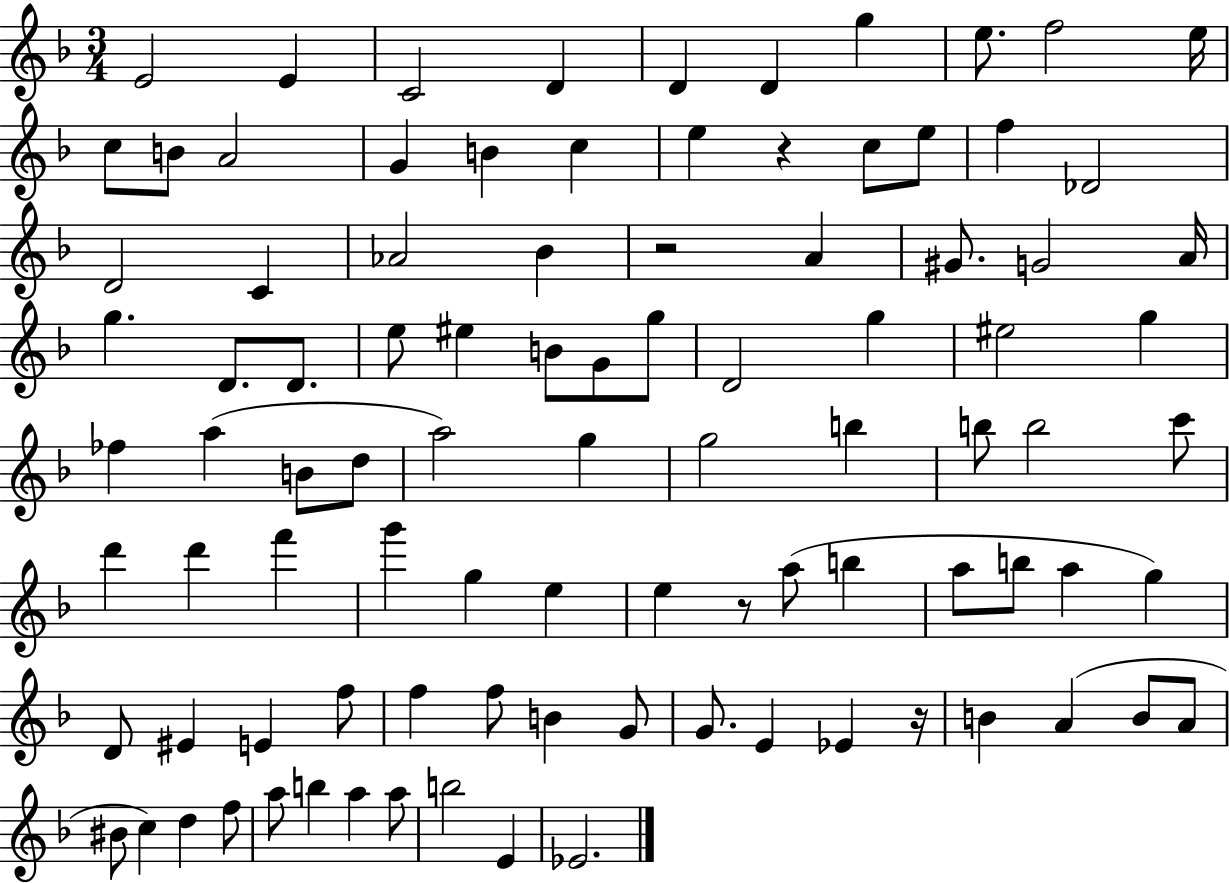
{
  \clef treble
  \numericTimeSignature
  \time 3/4
  \key f \major
  e'2 e'4 | c'2 d'4 | d'4 d'4 g''4 | e''8. f''2 e''16 | \break c''8 b'8 a'2 | g'4 b'4 c''4 | e''4 r4 c''8 e''8 | f''4 des'2 | \break d'2 c'4 | aes'2 bes'4 | r2 a'4 | gis'8. g'2 a'16 | \break g''4. d'8. d'8. | e''8 eis''4 b'8 g'8 g''8 | d'2 g''4 | eis''2 g''4 | \break fes''4 a''4( b'8 d''8 | a''2) g''4 | g''2 b''4 | b''8 b''2 c'''8 | \break d'''4 d'''4 f'''4 | g'''4 g''4 e''4 | e''4 r8 a''8( b''4 | a''8 b''8 a''4 g''4) | \break d'8 eis'4 e'4 f''8 | f''4 f''8 b'4 g'8 | g'8. e'4 ees'4 r16 | b'4 a'4( b'8 a'8 | \break bis'8 c''4) d''4 f''8 | a''8 b''4 a''4 a''8 | b''2 e'4 | ees'2. | \break \bar "|."
}